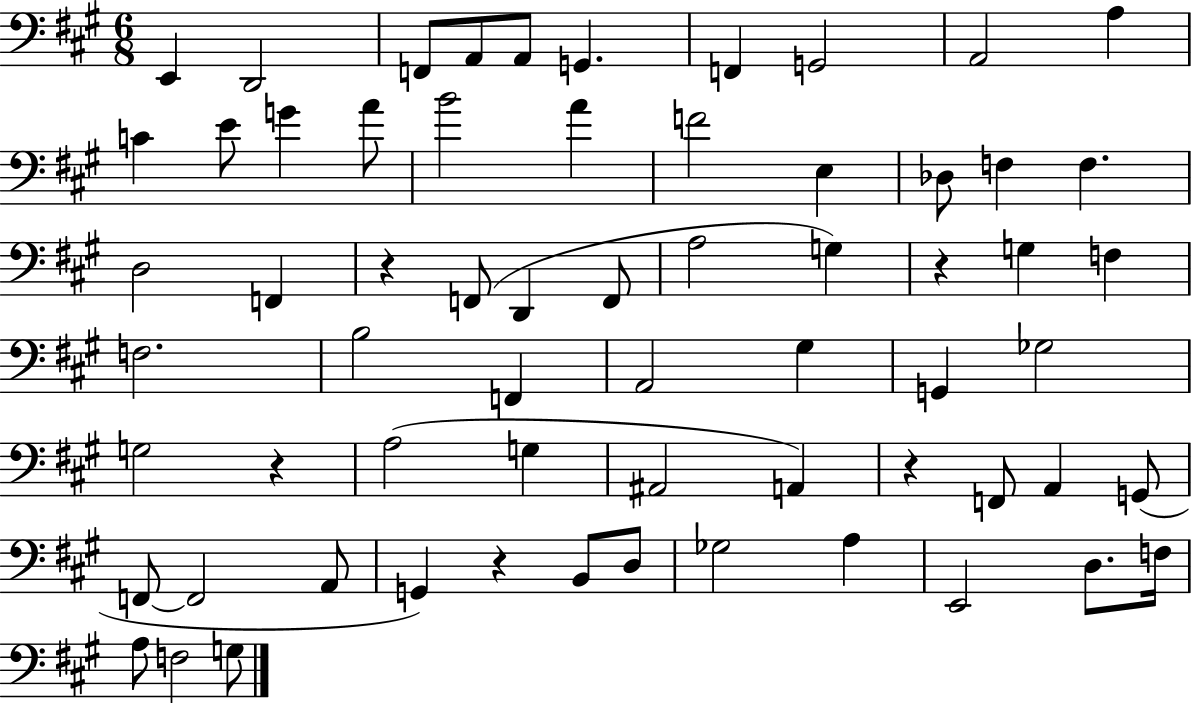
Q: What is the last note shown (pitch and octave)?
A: G3